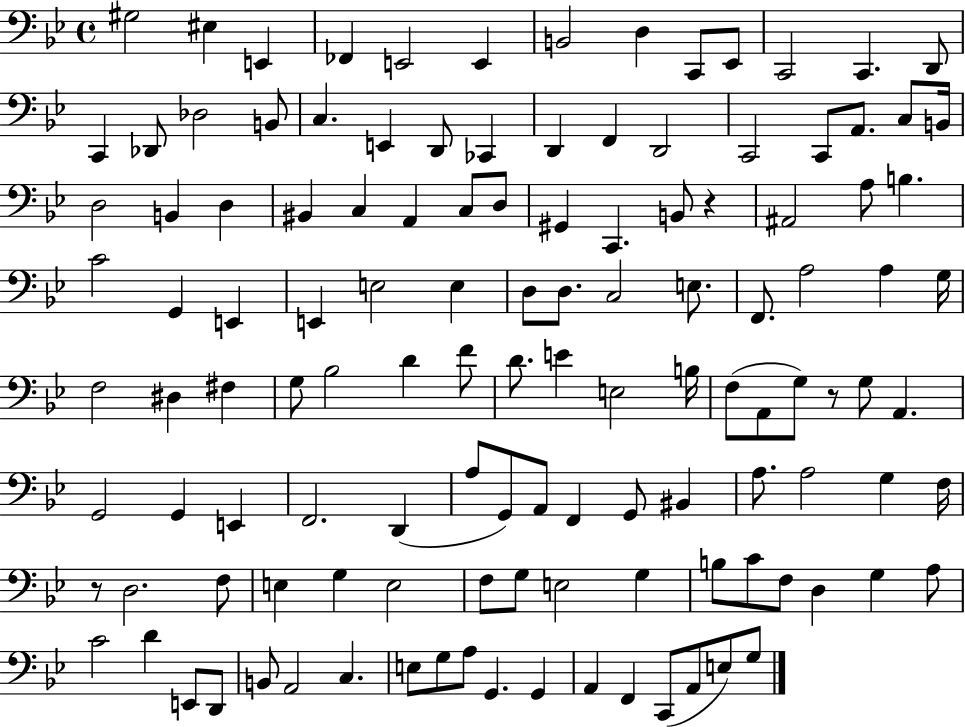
X:1
T:
M:C
L:1/8
K:Bb clef=bass
^G,4 ^E,2 =E,,2 | _F,,2 =E,,4 =E,,2 | =B,,4 D,2 C,, E,, | C,,4 C,,3 D,, |
C,,2 _D,, _D,4 =B,, | C,3 =E,,2 D,, _C,,2 | D,,2 F,,2 D,,4 | C,,4 C,, A,,3/2 C, =B,,/2 |
D,4 =B,,2 D,2 | ^B,,2 C,2 A,,2 C, D, | ^G,,2 C,,3 =B,, z2 | ^A,,4 =A, =B,3 |
C4 G,,2 =E,,2 | =E,,2 =E,4 =E,2 | D, D,3/2 C,4 =E,3/2 | F,,3/2 A,4 A,2 G,/2 |
F,4 ^D,2 ^F,2 | G, B,4 D2 F | D3/2 =E2 =E,4 =B,/2 | (F, A,, G,) z G, A,,3 |
G,,4 G,,2 =E,,2 | F,,6 (D,,2 | A, G,,) A,, F,,2 G,, ^B,,2 | A,3/2 A,4 G,2 F,/2 |
z D,6 F, | =E,2 G,2 =E,4 | F, G, =E,4 G,2 | =B, C F, D,2 G,2 A, |
C4 D2 =E,, D,, | =B,, A,,4 C,3 | =E, G, A, G,,3 G,,2 | A,,2 F,,2 (C,, A,, =E,) G, |]